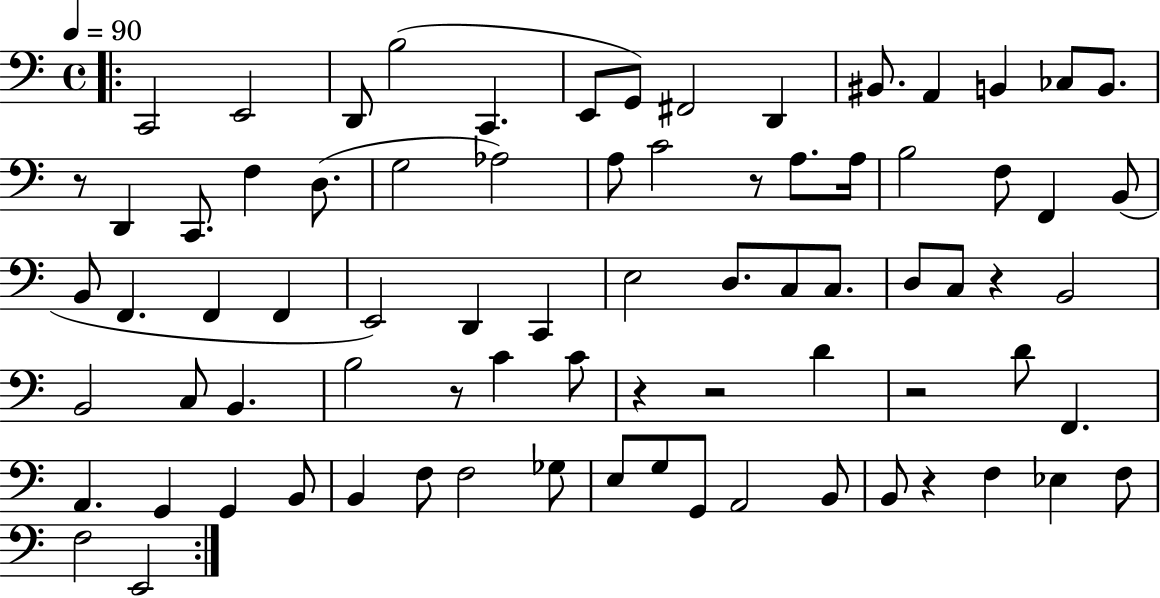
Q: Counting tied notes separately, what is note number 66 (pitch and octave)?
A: F3